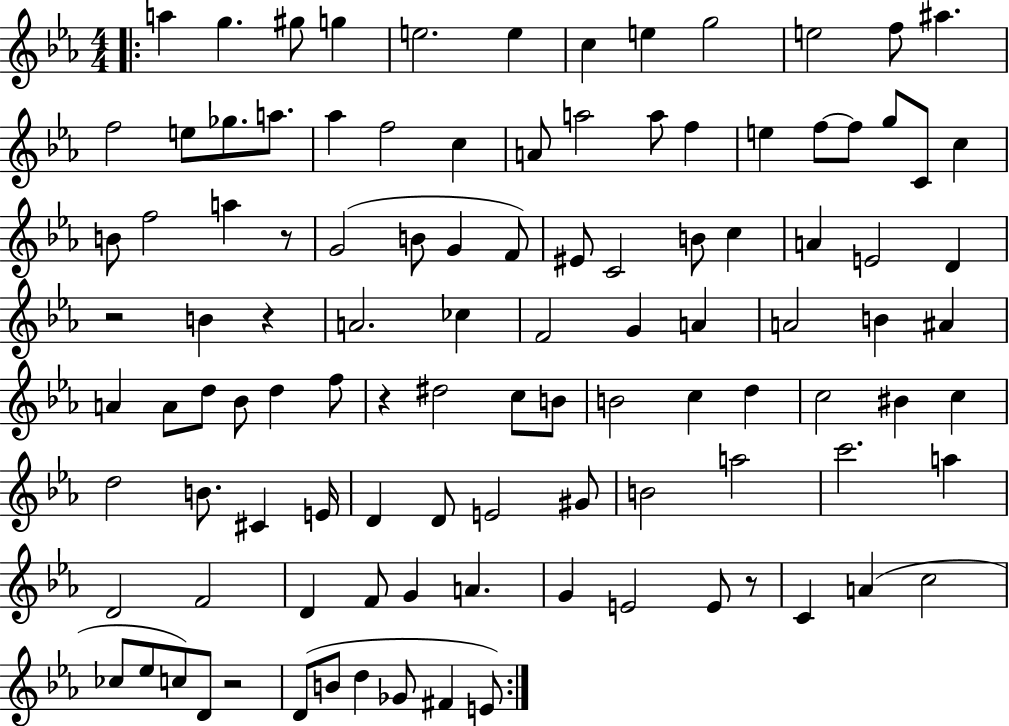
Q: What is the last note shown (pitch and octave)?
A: E4